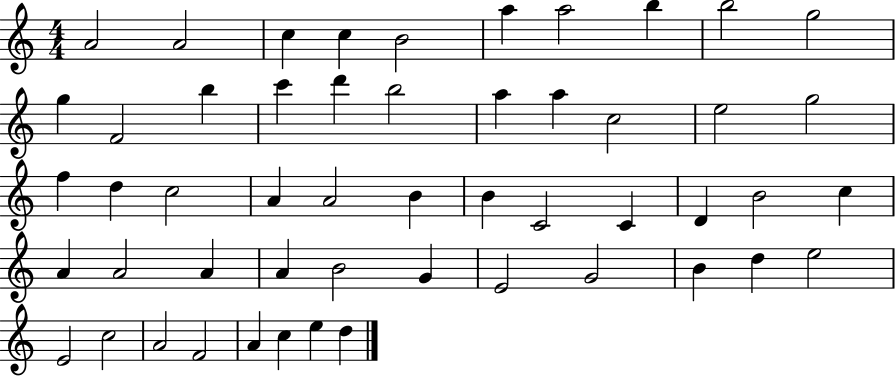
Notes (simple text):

A4/h A4/h C5/q C5/q B4/h A5/q A5/h B5/q B5/h G5/h G5/q F4/h B5/q C6/q D6/q B5/h A5/q A5/q C5/h E5/h G5/h F5/q D5/q C5/h A4/q A4/h B4/q B4/q C4/h C4/q D4/q B4/h C5/q A4/q A4/h A4/q A4/q B4/h G4/q E4/h G4/h B4/q D5/q E5/h E4/h C5/h A4/h F4/h A4/q C5/q E5/q D5/q